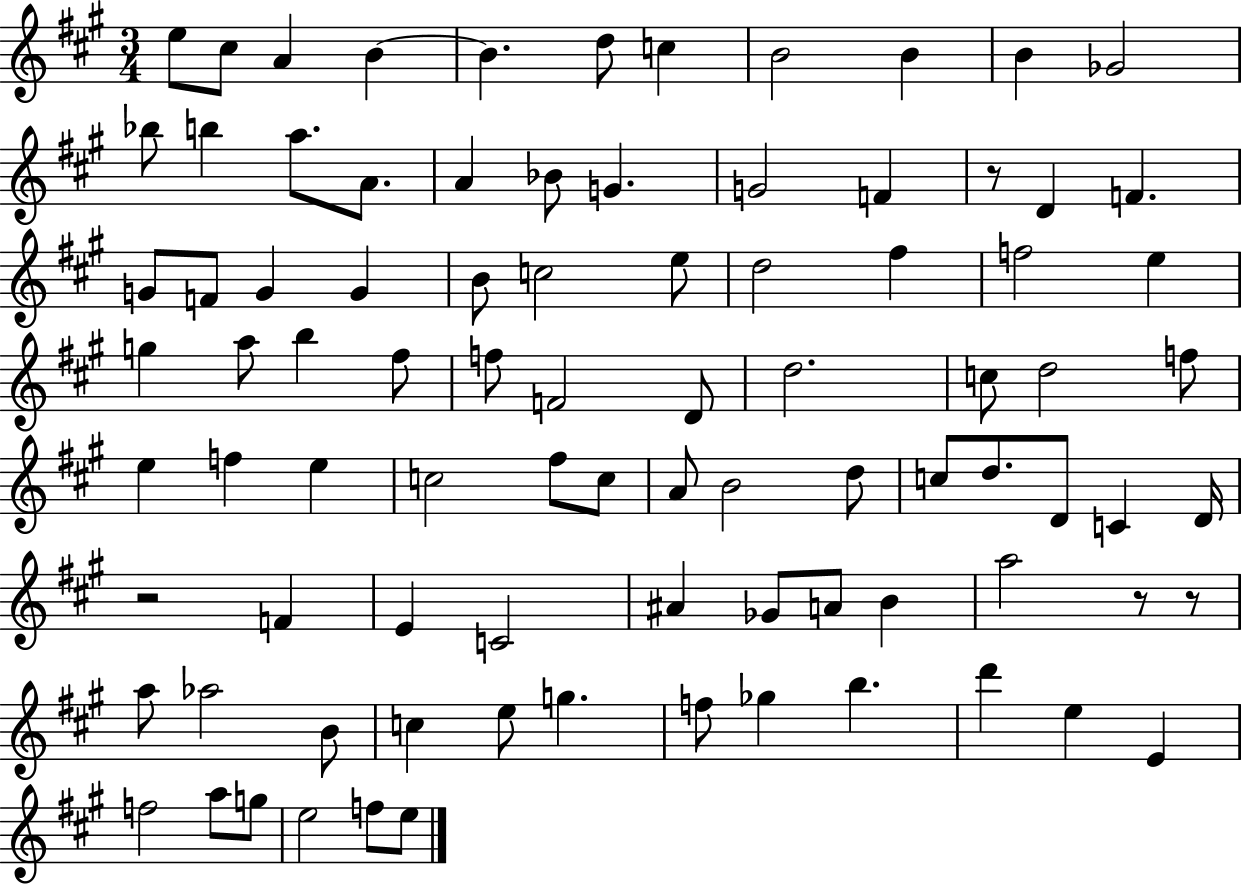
{
  \clef treble
  \numericTimeSignature
  \time 3/4
  \key a \major
  e''8 cis''8 a'4 b'4~ | b'4. d''8 c''4 | b'2 b'4 | b'4 ges'2 | \break bes''8 b''4 a''8. a'8. | a'4 bes'8 g'4. | g'2 f'4 | r8 d'4 f'4. | \break g'8 f'8 g'4 g'4 | b'8 c''2 e''8 | d''2 fis''4 | f''2 e''4 | \break g''4 a''8 b''4 fis''8 | f''8 f'2 d'8 | d''2. | c''8 d''2 f''8 | \break e''4 f''4 e''4 | c''2 fis''8 c''8 | a'8 b'2 d''8 | c''8 d''8. d'8 c'4 d'16 | \break r2 f'4 | e'4 c'2 | ais'4 ges'8 a'8 b'4 | a''2 r8 r8 | \break a''8 aes''2 b'8 | c''4 e''8 g''4. | f''8 ges''4 b''4. | d'''4 e''4 e'4 | \break f''2 a''8 g''8 | e''2 f''8 e''8 | \bar "|."
}